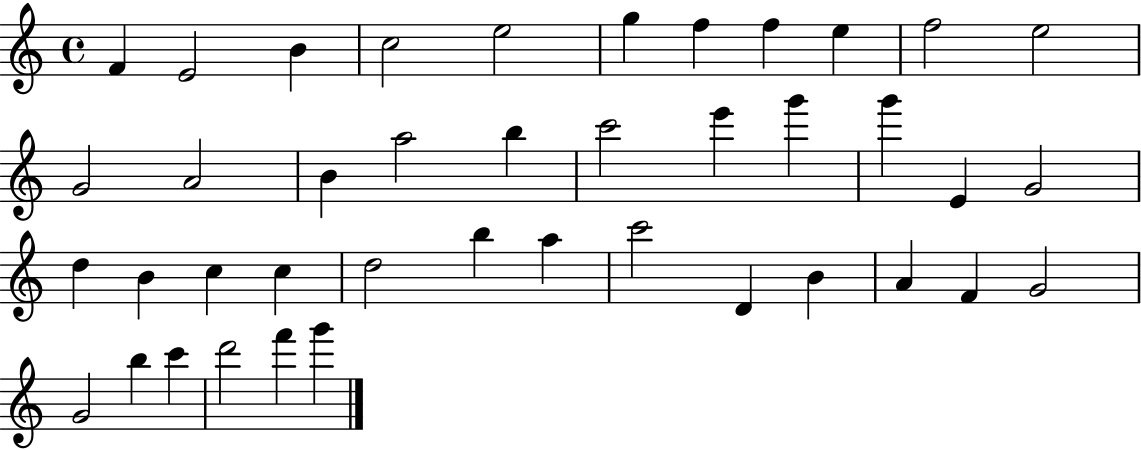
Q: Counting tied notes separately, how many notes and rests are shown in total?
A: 41